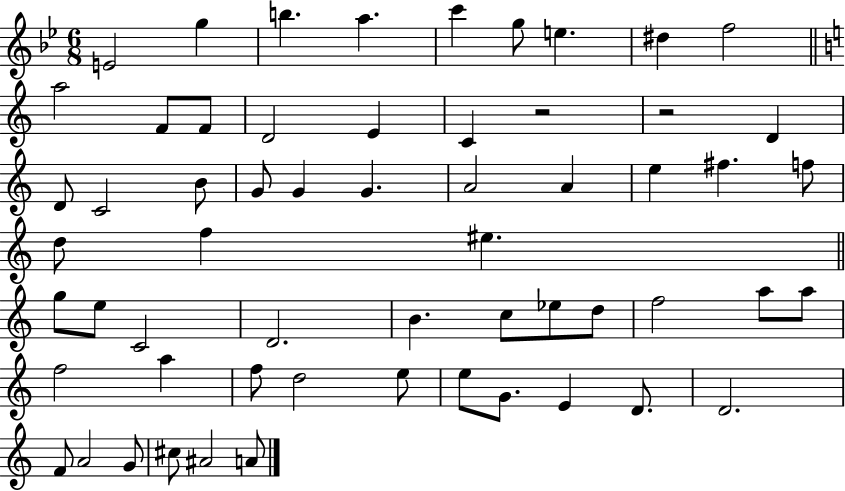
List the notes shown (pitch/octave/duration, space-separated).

E4/h G5/q B5/q. A5/q. C6/q G5/e E5/q. D#5/q F5/h A5/h F4/e F4/e D4/h E4/q C4/q R/h R/h D4/q D4/e C4/h B4/e G4/e G4/q G4/q. A4/h A4/q E5/q F#5/q. F5/e D5/e F5/q E#5/q. G5/e E5/e C4/h D4/h. B4/q. C5/e Eb5/e D5/e F5/h A5/e A5/e F5/h A5/q F5/e D5/h E5/e E5/e G4/e. E4/q D4/e. D4/h. F4/e A4/h G4/e C#5/e A#4/h A4/e